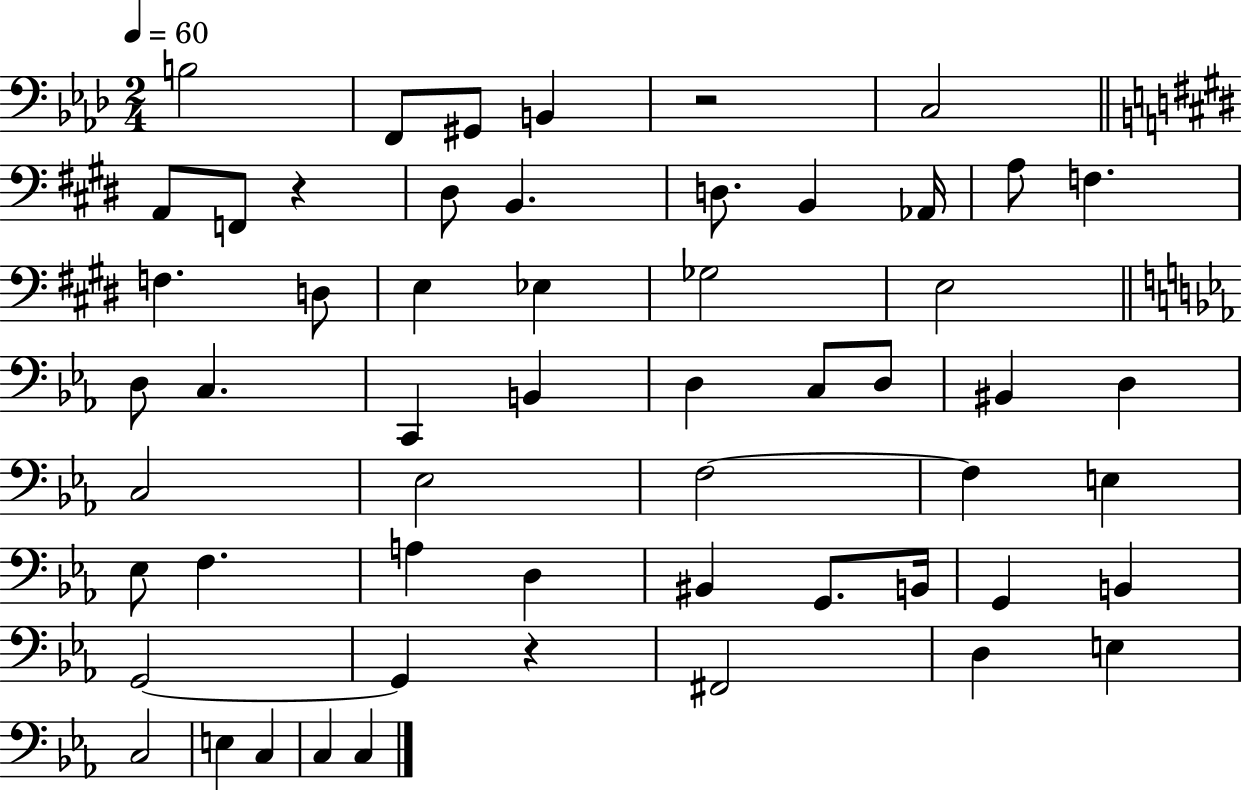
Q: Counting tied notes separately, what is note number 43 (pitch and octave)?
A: B2